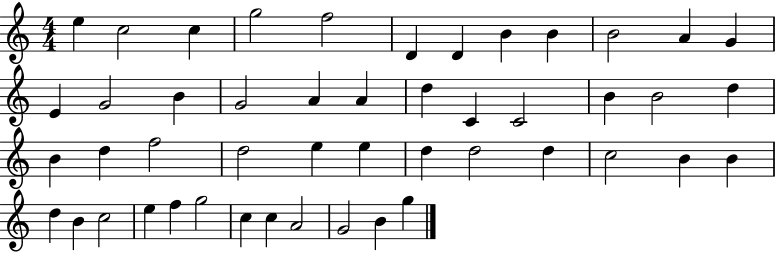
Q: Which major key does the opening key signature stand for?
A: C major